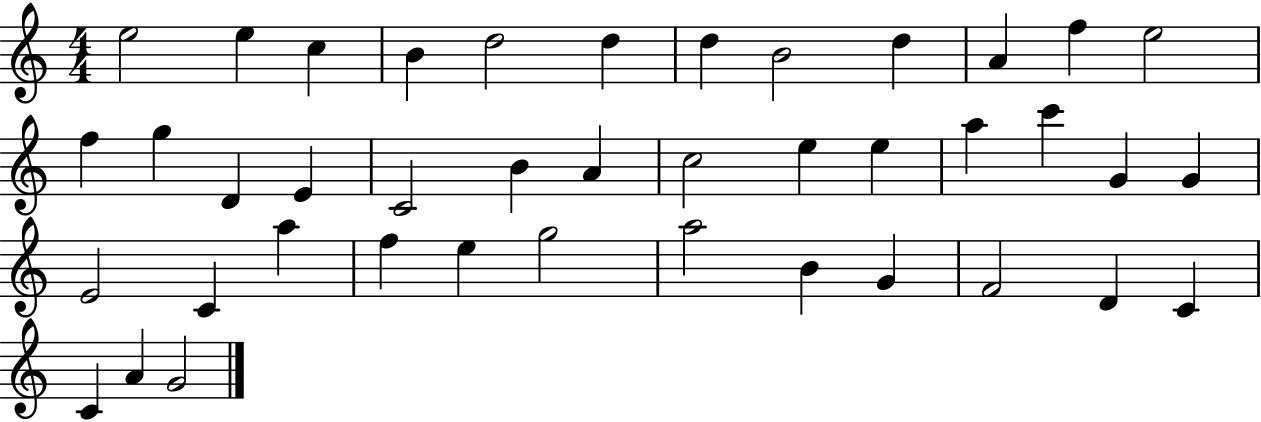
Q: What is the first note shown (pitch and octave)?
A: E5